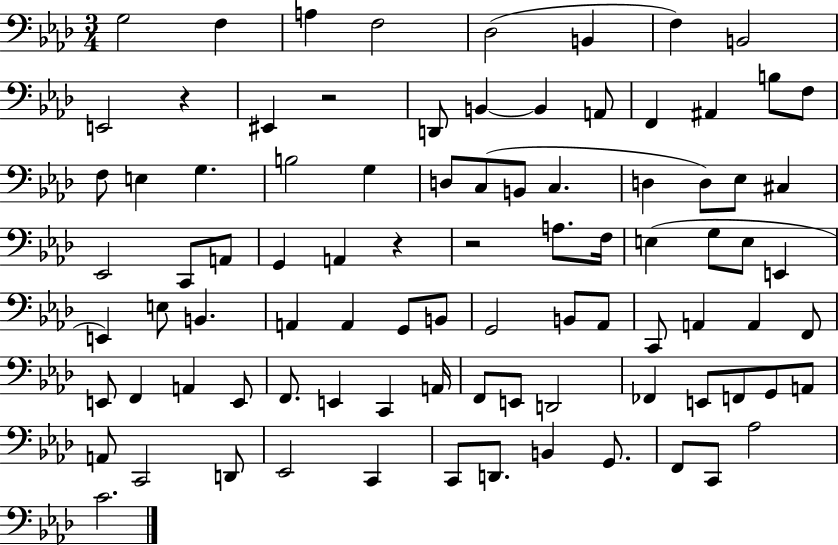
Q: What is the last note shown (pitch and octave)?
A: C4